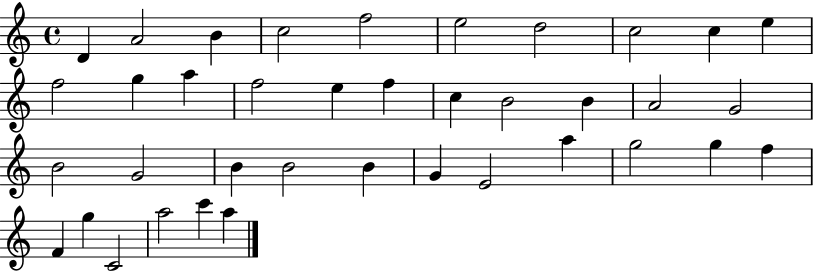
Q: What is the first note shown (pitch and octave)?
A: D4